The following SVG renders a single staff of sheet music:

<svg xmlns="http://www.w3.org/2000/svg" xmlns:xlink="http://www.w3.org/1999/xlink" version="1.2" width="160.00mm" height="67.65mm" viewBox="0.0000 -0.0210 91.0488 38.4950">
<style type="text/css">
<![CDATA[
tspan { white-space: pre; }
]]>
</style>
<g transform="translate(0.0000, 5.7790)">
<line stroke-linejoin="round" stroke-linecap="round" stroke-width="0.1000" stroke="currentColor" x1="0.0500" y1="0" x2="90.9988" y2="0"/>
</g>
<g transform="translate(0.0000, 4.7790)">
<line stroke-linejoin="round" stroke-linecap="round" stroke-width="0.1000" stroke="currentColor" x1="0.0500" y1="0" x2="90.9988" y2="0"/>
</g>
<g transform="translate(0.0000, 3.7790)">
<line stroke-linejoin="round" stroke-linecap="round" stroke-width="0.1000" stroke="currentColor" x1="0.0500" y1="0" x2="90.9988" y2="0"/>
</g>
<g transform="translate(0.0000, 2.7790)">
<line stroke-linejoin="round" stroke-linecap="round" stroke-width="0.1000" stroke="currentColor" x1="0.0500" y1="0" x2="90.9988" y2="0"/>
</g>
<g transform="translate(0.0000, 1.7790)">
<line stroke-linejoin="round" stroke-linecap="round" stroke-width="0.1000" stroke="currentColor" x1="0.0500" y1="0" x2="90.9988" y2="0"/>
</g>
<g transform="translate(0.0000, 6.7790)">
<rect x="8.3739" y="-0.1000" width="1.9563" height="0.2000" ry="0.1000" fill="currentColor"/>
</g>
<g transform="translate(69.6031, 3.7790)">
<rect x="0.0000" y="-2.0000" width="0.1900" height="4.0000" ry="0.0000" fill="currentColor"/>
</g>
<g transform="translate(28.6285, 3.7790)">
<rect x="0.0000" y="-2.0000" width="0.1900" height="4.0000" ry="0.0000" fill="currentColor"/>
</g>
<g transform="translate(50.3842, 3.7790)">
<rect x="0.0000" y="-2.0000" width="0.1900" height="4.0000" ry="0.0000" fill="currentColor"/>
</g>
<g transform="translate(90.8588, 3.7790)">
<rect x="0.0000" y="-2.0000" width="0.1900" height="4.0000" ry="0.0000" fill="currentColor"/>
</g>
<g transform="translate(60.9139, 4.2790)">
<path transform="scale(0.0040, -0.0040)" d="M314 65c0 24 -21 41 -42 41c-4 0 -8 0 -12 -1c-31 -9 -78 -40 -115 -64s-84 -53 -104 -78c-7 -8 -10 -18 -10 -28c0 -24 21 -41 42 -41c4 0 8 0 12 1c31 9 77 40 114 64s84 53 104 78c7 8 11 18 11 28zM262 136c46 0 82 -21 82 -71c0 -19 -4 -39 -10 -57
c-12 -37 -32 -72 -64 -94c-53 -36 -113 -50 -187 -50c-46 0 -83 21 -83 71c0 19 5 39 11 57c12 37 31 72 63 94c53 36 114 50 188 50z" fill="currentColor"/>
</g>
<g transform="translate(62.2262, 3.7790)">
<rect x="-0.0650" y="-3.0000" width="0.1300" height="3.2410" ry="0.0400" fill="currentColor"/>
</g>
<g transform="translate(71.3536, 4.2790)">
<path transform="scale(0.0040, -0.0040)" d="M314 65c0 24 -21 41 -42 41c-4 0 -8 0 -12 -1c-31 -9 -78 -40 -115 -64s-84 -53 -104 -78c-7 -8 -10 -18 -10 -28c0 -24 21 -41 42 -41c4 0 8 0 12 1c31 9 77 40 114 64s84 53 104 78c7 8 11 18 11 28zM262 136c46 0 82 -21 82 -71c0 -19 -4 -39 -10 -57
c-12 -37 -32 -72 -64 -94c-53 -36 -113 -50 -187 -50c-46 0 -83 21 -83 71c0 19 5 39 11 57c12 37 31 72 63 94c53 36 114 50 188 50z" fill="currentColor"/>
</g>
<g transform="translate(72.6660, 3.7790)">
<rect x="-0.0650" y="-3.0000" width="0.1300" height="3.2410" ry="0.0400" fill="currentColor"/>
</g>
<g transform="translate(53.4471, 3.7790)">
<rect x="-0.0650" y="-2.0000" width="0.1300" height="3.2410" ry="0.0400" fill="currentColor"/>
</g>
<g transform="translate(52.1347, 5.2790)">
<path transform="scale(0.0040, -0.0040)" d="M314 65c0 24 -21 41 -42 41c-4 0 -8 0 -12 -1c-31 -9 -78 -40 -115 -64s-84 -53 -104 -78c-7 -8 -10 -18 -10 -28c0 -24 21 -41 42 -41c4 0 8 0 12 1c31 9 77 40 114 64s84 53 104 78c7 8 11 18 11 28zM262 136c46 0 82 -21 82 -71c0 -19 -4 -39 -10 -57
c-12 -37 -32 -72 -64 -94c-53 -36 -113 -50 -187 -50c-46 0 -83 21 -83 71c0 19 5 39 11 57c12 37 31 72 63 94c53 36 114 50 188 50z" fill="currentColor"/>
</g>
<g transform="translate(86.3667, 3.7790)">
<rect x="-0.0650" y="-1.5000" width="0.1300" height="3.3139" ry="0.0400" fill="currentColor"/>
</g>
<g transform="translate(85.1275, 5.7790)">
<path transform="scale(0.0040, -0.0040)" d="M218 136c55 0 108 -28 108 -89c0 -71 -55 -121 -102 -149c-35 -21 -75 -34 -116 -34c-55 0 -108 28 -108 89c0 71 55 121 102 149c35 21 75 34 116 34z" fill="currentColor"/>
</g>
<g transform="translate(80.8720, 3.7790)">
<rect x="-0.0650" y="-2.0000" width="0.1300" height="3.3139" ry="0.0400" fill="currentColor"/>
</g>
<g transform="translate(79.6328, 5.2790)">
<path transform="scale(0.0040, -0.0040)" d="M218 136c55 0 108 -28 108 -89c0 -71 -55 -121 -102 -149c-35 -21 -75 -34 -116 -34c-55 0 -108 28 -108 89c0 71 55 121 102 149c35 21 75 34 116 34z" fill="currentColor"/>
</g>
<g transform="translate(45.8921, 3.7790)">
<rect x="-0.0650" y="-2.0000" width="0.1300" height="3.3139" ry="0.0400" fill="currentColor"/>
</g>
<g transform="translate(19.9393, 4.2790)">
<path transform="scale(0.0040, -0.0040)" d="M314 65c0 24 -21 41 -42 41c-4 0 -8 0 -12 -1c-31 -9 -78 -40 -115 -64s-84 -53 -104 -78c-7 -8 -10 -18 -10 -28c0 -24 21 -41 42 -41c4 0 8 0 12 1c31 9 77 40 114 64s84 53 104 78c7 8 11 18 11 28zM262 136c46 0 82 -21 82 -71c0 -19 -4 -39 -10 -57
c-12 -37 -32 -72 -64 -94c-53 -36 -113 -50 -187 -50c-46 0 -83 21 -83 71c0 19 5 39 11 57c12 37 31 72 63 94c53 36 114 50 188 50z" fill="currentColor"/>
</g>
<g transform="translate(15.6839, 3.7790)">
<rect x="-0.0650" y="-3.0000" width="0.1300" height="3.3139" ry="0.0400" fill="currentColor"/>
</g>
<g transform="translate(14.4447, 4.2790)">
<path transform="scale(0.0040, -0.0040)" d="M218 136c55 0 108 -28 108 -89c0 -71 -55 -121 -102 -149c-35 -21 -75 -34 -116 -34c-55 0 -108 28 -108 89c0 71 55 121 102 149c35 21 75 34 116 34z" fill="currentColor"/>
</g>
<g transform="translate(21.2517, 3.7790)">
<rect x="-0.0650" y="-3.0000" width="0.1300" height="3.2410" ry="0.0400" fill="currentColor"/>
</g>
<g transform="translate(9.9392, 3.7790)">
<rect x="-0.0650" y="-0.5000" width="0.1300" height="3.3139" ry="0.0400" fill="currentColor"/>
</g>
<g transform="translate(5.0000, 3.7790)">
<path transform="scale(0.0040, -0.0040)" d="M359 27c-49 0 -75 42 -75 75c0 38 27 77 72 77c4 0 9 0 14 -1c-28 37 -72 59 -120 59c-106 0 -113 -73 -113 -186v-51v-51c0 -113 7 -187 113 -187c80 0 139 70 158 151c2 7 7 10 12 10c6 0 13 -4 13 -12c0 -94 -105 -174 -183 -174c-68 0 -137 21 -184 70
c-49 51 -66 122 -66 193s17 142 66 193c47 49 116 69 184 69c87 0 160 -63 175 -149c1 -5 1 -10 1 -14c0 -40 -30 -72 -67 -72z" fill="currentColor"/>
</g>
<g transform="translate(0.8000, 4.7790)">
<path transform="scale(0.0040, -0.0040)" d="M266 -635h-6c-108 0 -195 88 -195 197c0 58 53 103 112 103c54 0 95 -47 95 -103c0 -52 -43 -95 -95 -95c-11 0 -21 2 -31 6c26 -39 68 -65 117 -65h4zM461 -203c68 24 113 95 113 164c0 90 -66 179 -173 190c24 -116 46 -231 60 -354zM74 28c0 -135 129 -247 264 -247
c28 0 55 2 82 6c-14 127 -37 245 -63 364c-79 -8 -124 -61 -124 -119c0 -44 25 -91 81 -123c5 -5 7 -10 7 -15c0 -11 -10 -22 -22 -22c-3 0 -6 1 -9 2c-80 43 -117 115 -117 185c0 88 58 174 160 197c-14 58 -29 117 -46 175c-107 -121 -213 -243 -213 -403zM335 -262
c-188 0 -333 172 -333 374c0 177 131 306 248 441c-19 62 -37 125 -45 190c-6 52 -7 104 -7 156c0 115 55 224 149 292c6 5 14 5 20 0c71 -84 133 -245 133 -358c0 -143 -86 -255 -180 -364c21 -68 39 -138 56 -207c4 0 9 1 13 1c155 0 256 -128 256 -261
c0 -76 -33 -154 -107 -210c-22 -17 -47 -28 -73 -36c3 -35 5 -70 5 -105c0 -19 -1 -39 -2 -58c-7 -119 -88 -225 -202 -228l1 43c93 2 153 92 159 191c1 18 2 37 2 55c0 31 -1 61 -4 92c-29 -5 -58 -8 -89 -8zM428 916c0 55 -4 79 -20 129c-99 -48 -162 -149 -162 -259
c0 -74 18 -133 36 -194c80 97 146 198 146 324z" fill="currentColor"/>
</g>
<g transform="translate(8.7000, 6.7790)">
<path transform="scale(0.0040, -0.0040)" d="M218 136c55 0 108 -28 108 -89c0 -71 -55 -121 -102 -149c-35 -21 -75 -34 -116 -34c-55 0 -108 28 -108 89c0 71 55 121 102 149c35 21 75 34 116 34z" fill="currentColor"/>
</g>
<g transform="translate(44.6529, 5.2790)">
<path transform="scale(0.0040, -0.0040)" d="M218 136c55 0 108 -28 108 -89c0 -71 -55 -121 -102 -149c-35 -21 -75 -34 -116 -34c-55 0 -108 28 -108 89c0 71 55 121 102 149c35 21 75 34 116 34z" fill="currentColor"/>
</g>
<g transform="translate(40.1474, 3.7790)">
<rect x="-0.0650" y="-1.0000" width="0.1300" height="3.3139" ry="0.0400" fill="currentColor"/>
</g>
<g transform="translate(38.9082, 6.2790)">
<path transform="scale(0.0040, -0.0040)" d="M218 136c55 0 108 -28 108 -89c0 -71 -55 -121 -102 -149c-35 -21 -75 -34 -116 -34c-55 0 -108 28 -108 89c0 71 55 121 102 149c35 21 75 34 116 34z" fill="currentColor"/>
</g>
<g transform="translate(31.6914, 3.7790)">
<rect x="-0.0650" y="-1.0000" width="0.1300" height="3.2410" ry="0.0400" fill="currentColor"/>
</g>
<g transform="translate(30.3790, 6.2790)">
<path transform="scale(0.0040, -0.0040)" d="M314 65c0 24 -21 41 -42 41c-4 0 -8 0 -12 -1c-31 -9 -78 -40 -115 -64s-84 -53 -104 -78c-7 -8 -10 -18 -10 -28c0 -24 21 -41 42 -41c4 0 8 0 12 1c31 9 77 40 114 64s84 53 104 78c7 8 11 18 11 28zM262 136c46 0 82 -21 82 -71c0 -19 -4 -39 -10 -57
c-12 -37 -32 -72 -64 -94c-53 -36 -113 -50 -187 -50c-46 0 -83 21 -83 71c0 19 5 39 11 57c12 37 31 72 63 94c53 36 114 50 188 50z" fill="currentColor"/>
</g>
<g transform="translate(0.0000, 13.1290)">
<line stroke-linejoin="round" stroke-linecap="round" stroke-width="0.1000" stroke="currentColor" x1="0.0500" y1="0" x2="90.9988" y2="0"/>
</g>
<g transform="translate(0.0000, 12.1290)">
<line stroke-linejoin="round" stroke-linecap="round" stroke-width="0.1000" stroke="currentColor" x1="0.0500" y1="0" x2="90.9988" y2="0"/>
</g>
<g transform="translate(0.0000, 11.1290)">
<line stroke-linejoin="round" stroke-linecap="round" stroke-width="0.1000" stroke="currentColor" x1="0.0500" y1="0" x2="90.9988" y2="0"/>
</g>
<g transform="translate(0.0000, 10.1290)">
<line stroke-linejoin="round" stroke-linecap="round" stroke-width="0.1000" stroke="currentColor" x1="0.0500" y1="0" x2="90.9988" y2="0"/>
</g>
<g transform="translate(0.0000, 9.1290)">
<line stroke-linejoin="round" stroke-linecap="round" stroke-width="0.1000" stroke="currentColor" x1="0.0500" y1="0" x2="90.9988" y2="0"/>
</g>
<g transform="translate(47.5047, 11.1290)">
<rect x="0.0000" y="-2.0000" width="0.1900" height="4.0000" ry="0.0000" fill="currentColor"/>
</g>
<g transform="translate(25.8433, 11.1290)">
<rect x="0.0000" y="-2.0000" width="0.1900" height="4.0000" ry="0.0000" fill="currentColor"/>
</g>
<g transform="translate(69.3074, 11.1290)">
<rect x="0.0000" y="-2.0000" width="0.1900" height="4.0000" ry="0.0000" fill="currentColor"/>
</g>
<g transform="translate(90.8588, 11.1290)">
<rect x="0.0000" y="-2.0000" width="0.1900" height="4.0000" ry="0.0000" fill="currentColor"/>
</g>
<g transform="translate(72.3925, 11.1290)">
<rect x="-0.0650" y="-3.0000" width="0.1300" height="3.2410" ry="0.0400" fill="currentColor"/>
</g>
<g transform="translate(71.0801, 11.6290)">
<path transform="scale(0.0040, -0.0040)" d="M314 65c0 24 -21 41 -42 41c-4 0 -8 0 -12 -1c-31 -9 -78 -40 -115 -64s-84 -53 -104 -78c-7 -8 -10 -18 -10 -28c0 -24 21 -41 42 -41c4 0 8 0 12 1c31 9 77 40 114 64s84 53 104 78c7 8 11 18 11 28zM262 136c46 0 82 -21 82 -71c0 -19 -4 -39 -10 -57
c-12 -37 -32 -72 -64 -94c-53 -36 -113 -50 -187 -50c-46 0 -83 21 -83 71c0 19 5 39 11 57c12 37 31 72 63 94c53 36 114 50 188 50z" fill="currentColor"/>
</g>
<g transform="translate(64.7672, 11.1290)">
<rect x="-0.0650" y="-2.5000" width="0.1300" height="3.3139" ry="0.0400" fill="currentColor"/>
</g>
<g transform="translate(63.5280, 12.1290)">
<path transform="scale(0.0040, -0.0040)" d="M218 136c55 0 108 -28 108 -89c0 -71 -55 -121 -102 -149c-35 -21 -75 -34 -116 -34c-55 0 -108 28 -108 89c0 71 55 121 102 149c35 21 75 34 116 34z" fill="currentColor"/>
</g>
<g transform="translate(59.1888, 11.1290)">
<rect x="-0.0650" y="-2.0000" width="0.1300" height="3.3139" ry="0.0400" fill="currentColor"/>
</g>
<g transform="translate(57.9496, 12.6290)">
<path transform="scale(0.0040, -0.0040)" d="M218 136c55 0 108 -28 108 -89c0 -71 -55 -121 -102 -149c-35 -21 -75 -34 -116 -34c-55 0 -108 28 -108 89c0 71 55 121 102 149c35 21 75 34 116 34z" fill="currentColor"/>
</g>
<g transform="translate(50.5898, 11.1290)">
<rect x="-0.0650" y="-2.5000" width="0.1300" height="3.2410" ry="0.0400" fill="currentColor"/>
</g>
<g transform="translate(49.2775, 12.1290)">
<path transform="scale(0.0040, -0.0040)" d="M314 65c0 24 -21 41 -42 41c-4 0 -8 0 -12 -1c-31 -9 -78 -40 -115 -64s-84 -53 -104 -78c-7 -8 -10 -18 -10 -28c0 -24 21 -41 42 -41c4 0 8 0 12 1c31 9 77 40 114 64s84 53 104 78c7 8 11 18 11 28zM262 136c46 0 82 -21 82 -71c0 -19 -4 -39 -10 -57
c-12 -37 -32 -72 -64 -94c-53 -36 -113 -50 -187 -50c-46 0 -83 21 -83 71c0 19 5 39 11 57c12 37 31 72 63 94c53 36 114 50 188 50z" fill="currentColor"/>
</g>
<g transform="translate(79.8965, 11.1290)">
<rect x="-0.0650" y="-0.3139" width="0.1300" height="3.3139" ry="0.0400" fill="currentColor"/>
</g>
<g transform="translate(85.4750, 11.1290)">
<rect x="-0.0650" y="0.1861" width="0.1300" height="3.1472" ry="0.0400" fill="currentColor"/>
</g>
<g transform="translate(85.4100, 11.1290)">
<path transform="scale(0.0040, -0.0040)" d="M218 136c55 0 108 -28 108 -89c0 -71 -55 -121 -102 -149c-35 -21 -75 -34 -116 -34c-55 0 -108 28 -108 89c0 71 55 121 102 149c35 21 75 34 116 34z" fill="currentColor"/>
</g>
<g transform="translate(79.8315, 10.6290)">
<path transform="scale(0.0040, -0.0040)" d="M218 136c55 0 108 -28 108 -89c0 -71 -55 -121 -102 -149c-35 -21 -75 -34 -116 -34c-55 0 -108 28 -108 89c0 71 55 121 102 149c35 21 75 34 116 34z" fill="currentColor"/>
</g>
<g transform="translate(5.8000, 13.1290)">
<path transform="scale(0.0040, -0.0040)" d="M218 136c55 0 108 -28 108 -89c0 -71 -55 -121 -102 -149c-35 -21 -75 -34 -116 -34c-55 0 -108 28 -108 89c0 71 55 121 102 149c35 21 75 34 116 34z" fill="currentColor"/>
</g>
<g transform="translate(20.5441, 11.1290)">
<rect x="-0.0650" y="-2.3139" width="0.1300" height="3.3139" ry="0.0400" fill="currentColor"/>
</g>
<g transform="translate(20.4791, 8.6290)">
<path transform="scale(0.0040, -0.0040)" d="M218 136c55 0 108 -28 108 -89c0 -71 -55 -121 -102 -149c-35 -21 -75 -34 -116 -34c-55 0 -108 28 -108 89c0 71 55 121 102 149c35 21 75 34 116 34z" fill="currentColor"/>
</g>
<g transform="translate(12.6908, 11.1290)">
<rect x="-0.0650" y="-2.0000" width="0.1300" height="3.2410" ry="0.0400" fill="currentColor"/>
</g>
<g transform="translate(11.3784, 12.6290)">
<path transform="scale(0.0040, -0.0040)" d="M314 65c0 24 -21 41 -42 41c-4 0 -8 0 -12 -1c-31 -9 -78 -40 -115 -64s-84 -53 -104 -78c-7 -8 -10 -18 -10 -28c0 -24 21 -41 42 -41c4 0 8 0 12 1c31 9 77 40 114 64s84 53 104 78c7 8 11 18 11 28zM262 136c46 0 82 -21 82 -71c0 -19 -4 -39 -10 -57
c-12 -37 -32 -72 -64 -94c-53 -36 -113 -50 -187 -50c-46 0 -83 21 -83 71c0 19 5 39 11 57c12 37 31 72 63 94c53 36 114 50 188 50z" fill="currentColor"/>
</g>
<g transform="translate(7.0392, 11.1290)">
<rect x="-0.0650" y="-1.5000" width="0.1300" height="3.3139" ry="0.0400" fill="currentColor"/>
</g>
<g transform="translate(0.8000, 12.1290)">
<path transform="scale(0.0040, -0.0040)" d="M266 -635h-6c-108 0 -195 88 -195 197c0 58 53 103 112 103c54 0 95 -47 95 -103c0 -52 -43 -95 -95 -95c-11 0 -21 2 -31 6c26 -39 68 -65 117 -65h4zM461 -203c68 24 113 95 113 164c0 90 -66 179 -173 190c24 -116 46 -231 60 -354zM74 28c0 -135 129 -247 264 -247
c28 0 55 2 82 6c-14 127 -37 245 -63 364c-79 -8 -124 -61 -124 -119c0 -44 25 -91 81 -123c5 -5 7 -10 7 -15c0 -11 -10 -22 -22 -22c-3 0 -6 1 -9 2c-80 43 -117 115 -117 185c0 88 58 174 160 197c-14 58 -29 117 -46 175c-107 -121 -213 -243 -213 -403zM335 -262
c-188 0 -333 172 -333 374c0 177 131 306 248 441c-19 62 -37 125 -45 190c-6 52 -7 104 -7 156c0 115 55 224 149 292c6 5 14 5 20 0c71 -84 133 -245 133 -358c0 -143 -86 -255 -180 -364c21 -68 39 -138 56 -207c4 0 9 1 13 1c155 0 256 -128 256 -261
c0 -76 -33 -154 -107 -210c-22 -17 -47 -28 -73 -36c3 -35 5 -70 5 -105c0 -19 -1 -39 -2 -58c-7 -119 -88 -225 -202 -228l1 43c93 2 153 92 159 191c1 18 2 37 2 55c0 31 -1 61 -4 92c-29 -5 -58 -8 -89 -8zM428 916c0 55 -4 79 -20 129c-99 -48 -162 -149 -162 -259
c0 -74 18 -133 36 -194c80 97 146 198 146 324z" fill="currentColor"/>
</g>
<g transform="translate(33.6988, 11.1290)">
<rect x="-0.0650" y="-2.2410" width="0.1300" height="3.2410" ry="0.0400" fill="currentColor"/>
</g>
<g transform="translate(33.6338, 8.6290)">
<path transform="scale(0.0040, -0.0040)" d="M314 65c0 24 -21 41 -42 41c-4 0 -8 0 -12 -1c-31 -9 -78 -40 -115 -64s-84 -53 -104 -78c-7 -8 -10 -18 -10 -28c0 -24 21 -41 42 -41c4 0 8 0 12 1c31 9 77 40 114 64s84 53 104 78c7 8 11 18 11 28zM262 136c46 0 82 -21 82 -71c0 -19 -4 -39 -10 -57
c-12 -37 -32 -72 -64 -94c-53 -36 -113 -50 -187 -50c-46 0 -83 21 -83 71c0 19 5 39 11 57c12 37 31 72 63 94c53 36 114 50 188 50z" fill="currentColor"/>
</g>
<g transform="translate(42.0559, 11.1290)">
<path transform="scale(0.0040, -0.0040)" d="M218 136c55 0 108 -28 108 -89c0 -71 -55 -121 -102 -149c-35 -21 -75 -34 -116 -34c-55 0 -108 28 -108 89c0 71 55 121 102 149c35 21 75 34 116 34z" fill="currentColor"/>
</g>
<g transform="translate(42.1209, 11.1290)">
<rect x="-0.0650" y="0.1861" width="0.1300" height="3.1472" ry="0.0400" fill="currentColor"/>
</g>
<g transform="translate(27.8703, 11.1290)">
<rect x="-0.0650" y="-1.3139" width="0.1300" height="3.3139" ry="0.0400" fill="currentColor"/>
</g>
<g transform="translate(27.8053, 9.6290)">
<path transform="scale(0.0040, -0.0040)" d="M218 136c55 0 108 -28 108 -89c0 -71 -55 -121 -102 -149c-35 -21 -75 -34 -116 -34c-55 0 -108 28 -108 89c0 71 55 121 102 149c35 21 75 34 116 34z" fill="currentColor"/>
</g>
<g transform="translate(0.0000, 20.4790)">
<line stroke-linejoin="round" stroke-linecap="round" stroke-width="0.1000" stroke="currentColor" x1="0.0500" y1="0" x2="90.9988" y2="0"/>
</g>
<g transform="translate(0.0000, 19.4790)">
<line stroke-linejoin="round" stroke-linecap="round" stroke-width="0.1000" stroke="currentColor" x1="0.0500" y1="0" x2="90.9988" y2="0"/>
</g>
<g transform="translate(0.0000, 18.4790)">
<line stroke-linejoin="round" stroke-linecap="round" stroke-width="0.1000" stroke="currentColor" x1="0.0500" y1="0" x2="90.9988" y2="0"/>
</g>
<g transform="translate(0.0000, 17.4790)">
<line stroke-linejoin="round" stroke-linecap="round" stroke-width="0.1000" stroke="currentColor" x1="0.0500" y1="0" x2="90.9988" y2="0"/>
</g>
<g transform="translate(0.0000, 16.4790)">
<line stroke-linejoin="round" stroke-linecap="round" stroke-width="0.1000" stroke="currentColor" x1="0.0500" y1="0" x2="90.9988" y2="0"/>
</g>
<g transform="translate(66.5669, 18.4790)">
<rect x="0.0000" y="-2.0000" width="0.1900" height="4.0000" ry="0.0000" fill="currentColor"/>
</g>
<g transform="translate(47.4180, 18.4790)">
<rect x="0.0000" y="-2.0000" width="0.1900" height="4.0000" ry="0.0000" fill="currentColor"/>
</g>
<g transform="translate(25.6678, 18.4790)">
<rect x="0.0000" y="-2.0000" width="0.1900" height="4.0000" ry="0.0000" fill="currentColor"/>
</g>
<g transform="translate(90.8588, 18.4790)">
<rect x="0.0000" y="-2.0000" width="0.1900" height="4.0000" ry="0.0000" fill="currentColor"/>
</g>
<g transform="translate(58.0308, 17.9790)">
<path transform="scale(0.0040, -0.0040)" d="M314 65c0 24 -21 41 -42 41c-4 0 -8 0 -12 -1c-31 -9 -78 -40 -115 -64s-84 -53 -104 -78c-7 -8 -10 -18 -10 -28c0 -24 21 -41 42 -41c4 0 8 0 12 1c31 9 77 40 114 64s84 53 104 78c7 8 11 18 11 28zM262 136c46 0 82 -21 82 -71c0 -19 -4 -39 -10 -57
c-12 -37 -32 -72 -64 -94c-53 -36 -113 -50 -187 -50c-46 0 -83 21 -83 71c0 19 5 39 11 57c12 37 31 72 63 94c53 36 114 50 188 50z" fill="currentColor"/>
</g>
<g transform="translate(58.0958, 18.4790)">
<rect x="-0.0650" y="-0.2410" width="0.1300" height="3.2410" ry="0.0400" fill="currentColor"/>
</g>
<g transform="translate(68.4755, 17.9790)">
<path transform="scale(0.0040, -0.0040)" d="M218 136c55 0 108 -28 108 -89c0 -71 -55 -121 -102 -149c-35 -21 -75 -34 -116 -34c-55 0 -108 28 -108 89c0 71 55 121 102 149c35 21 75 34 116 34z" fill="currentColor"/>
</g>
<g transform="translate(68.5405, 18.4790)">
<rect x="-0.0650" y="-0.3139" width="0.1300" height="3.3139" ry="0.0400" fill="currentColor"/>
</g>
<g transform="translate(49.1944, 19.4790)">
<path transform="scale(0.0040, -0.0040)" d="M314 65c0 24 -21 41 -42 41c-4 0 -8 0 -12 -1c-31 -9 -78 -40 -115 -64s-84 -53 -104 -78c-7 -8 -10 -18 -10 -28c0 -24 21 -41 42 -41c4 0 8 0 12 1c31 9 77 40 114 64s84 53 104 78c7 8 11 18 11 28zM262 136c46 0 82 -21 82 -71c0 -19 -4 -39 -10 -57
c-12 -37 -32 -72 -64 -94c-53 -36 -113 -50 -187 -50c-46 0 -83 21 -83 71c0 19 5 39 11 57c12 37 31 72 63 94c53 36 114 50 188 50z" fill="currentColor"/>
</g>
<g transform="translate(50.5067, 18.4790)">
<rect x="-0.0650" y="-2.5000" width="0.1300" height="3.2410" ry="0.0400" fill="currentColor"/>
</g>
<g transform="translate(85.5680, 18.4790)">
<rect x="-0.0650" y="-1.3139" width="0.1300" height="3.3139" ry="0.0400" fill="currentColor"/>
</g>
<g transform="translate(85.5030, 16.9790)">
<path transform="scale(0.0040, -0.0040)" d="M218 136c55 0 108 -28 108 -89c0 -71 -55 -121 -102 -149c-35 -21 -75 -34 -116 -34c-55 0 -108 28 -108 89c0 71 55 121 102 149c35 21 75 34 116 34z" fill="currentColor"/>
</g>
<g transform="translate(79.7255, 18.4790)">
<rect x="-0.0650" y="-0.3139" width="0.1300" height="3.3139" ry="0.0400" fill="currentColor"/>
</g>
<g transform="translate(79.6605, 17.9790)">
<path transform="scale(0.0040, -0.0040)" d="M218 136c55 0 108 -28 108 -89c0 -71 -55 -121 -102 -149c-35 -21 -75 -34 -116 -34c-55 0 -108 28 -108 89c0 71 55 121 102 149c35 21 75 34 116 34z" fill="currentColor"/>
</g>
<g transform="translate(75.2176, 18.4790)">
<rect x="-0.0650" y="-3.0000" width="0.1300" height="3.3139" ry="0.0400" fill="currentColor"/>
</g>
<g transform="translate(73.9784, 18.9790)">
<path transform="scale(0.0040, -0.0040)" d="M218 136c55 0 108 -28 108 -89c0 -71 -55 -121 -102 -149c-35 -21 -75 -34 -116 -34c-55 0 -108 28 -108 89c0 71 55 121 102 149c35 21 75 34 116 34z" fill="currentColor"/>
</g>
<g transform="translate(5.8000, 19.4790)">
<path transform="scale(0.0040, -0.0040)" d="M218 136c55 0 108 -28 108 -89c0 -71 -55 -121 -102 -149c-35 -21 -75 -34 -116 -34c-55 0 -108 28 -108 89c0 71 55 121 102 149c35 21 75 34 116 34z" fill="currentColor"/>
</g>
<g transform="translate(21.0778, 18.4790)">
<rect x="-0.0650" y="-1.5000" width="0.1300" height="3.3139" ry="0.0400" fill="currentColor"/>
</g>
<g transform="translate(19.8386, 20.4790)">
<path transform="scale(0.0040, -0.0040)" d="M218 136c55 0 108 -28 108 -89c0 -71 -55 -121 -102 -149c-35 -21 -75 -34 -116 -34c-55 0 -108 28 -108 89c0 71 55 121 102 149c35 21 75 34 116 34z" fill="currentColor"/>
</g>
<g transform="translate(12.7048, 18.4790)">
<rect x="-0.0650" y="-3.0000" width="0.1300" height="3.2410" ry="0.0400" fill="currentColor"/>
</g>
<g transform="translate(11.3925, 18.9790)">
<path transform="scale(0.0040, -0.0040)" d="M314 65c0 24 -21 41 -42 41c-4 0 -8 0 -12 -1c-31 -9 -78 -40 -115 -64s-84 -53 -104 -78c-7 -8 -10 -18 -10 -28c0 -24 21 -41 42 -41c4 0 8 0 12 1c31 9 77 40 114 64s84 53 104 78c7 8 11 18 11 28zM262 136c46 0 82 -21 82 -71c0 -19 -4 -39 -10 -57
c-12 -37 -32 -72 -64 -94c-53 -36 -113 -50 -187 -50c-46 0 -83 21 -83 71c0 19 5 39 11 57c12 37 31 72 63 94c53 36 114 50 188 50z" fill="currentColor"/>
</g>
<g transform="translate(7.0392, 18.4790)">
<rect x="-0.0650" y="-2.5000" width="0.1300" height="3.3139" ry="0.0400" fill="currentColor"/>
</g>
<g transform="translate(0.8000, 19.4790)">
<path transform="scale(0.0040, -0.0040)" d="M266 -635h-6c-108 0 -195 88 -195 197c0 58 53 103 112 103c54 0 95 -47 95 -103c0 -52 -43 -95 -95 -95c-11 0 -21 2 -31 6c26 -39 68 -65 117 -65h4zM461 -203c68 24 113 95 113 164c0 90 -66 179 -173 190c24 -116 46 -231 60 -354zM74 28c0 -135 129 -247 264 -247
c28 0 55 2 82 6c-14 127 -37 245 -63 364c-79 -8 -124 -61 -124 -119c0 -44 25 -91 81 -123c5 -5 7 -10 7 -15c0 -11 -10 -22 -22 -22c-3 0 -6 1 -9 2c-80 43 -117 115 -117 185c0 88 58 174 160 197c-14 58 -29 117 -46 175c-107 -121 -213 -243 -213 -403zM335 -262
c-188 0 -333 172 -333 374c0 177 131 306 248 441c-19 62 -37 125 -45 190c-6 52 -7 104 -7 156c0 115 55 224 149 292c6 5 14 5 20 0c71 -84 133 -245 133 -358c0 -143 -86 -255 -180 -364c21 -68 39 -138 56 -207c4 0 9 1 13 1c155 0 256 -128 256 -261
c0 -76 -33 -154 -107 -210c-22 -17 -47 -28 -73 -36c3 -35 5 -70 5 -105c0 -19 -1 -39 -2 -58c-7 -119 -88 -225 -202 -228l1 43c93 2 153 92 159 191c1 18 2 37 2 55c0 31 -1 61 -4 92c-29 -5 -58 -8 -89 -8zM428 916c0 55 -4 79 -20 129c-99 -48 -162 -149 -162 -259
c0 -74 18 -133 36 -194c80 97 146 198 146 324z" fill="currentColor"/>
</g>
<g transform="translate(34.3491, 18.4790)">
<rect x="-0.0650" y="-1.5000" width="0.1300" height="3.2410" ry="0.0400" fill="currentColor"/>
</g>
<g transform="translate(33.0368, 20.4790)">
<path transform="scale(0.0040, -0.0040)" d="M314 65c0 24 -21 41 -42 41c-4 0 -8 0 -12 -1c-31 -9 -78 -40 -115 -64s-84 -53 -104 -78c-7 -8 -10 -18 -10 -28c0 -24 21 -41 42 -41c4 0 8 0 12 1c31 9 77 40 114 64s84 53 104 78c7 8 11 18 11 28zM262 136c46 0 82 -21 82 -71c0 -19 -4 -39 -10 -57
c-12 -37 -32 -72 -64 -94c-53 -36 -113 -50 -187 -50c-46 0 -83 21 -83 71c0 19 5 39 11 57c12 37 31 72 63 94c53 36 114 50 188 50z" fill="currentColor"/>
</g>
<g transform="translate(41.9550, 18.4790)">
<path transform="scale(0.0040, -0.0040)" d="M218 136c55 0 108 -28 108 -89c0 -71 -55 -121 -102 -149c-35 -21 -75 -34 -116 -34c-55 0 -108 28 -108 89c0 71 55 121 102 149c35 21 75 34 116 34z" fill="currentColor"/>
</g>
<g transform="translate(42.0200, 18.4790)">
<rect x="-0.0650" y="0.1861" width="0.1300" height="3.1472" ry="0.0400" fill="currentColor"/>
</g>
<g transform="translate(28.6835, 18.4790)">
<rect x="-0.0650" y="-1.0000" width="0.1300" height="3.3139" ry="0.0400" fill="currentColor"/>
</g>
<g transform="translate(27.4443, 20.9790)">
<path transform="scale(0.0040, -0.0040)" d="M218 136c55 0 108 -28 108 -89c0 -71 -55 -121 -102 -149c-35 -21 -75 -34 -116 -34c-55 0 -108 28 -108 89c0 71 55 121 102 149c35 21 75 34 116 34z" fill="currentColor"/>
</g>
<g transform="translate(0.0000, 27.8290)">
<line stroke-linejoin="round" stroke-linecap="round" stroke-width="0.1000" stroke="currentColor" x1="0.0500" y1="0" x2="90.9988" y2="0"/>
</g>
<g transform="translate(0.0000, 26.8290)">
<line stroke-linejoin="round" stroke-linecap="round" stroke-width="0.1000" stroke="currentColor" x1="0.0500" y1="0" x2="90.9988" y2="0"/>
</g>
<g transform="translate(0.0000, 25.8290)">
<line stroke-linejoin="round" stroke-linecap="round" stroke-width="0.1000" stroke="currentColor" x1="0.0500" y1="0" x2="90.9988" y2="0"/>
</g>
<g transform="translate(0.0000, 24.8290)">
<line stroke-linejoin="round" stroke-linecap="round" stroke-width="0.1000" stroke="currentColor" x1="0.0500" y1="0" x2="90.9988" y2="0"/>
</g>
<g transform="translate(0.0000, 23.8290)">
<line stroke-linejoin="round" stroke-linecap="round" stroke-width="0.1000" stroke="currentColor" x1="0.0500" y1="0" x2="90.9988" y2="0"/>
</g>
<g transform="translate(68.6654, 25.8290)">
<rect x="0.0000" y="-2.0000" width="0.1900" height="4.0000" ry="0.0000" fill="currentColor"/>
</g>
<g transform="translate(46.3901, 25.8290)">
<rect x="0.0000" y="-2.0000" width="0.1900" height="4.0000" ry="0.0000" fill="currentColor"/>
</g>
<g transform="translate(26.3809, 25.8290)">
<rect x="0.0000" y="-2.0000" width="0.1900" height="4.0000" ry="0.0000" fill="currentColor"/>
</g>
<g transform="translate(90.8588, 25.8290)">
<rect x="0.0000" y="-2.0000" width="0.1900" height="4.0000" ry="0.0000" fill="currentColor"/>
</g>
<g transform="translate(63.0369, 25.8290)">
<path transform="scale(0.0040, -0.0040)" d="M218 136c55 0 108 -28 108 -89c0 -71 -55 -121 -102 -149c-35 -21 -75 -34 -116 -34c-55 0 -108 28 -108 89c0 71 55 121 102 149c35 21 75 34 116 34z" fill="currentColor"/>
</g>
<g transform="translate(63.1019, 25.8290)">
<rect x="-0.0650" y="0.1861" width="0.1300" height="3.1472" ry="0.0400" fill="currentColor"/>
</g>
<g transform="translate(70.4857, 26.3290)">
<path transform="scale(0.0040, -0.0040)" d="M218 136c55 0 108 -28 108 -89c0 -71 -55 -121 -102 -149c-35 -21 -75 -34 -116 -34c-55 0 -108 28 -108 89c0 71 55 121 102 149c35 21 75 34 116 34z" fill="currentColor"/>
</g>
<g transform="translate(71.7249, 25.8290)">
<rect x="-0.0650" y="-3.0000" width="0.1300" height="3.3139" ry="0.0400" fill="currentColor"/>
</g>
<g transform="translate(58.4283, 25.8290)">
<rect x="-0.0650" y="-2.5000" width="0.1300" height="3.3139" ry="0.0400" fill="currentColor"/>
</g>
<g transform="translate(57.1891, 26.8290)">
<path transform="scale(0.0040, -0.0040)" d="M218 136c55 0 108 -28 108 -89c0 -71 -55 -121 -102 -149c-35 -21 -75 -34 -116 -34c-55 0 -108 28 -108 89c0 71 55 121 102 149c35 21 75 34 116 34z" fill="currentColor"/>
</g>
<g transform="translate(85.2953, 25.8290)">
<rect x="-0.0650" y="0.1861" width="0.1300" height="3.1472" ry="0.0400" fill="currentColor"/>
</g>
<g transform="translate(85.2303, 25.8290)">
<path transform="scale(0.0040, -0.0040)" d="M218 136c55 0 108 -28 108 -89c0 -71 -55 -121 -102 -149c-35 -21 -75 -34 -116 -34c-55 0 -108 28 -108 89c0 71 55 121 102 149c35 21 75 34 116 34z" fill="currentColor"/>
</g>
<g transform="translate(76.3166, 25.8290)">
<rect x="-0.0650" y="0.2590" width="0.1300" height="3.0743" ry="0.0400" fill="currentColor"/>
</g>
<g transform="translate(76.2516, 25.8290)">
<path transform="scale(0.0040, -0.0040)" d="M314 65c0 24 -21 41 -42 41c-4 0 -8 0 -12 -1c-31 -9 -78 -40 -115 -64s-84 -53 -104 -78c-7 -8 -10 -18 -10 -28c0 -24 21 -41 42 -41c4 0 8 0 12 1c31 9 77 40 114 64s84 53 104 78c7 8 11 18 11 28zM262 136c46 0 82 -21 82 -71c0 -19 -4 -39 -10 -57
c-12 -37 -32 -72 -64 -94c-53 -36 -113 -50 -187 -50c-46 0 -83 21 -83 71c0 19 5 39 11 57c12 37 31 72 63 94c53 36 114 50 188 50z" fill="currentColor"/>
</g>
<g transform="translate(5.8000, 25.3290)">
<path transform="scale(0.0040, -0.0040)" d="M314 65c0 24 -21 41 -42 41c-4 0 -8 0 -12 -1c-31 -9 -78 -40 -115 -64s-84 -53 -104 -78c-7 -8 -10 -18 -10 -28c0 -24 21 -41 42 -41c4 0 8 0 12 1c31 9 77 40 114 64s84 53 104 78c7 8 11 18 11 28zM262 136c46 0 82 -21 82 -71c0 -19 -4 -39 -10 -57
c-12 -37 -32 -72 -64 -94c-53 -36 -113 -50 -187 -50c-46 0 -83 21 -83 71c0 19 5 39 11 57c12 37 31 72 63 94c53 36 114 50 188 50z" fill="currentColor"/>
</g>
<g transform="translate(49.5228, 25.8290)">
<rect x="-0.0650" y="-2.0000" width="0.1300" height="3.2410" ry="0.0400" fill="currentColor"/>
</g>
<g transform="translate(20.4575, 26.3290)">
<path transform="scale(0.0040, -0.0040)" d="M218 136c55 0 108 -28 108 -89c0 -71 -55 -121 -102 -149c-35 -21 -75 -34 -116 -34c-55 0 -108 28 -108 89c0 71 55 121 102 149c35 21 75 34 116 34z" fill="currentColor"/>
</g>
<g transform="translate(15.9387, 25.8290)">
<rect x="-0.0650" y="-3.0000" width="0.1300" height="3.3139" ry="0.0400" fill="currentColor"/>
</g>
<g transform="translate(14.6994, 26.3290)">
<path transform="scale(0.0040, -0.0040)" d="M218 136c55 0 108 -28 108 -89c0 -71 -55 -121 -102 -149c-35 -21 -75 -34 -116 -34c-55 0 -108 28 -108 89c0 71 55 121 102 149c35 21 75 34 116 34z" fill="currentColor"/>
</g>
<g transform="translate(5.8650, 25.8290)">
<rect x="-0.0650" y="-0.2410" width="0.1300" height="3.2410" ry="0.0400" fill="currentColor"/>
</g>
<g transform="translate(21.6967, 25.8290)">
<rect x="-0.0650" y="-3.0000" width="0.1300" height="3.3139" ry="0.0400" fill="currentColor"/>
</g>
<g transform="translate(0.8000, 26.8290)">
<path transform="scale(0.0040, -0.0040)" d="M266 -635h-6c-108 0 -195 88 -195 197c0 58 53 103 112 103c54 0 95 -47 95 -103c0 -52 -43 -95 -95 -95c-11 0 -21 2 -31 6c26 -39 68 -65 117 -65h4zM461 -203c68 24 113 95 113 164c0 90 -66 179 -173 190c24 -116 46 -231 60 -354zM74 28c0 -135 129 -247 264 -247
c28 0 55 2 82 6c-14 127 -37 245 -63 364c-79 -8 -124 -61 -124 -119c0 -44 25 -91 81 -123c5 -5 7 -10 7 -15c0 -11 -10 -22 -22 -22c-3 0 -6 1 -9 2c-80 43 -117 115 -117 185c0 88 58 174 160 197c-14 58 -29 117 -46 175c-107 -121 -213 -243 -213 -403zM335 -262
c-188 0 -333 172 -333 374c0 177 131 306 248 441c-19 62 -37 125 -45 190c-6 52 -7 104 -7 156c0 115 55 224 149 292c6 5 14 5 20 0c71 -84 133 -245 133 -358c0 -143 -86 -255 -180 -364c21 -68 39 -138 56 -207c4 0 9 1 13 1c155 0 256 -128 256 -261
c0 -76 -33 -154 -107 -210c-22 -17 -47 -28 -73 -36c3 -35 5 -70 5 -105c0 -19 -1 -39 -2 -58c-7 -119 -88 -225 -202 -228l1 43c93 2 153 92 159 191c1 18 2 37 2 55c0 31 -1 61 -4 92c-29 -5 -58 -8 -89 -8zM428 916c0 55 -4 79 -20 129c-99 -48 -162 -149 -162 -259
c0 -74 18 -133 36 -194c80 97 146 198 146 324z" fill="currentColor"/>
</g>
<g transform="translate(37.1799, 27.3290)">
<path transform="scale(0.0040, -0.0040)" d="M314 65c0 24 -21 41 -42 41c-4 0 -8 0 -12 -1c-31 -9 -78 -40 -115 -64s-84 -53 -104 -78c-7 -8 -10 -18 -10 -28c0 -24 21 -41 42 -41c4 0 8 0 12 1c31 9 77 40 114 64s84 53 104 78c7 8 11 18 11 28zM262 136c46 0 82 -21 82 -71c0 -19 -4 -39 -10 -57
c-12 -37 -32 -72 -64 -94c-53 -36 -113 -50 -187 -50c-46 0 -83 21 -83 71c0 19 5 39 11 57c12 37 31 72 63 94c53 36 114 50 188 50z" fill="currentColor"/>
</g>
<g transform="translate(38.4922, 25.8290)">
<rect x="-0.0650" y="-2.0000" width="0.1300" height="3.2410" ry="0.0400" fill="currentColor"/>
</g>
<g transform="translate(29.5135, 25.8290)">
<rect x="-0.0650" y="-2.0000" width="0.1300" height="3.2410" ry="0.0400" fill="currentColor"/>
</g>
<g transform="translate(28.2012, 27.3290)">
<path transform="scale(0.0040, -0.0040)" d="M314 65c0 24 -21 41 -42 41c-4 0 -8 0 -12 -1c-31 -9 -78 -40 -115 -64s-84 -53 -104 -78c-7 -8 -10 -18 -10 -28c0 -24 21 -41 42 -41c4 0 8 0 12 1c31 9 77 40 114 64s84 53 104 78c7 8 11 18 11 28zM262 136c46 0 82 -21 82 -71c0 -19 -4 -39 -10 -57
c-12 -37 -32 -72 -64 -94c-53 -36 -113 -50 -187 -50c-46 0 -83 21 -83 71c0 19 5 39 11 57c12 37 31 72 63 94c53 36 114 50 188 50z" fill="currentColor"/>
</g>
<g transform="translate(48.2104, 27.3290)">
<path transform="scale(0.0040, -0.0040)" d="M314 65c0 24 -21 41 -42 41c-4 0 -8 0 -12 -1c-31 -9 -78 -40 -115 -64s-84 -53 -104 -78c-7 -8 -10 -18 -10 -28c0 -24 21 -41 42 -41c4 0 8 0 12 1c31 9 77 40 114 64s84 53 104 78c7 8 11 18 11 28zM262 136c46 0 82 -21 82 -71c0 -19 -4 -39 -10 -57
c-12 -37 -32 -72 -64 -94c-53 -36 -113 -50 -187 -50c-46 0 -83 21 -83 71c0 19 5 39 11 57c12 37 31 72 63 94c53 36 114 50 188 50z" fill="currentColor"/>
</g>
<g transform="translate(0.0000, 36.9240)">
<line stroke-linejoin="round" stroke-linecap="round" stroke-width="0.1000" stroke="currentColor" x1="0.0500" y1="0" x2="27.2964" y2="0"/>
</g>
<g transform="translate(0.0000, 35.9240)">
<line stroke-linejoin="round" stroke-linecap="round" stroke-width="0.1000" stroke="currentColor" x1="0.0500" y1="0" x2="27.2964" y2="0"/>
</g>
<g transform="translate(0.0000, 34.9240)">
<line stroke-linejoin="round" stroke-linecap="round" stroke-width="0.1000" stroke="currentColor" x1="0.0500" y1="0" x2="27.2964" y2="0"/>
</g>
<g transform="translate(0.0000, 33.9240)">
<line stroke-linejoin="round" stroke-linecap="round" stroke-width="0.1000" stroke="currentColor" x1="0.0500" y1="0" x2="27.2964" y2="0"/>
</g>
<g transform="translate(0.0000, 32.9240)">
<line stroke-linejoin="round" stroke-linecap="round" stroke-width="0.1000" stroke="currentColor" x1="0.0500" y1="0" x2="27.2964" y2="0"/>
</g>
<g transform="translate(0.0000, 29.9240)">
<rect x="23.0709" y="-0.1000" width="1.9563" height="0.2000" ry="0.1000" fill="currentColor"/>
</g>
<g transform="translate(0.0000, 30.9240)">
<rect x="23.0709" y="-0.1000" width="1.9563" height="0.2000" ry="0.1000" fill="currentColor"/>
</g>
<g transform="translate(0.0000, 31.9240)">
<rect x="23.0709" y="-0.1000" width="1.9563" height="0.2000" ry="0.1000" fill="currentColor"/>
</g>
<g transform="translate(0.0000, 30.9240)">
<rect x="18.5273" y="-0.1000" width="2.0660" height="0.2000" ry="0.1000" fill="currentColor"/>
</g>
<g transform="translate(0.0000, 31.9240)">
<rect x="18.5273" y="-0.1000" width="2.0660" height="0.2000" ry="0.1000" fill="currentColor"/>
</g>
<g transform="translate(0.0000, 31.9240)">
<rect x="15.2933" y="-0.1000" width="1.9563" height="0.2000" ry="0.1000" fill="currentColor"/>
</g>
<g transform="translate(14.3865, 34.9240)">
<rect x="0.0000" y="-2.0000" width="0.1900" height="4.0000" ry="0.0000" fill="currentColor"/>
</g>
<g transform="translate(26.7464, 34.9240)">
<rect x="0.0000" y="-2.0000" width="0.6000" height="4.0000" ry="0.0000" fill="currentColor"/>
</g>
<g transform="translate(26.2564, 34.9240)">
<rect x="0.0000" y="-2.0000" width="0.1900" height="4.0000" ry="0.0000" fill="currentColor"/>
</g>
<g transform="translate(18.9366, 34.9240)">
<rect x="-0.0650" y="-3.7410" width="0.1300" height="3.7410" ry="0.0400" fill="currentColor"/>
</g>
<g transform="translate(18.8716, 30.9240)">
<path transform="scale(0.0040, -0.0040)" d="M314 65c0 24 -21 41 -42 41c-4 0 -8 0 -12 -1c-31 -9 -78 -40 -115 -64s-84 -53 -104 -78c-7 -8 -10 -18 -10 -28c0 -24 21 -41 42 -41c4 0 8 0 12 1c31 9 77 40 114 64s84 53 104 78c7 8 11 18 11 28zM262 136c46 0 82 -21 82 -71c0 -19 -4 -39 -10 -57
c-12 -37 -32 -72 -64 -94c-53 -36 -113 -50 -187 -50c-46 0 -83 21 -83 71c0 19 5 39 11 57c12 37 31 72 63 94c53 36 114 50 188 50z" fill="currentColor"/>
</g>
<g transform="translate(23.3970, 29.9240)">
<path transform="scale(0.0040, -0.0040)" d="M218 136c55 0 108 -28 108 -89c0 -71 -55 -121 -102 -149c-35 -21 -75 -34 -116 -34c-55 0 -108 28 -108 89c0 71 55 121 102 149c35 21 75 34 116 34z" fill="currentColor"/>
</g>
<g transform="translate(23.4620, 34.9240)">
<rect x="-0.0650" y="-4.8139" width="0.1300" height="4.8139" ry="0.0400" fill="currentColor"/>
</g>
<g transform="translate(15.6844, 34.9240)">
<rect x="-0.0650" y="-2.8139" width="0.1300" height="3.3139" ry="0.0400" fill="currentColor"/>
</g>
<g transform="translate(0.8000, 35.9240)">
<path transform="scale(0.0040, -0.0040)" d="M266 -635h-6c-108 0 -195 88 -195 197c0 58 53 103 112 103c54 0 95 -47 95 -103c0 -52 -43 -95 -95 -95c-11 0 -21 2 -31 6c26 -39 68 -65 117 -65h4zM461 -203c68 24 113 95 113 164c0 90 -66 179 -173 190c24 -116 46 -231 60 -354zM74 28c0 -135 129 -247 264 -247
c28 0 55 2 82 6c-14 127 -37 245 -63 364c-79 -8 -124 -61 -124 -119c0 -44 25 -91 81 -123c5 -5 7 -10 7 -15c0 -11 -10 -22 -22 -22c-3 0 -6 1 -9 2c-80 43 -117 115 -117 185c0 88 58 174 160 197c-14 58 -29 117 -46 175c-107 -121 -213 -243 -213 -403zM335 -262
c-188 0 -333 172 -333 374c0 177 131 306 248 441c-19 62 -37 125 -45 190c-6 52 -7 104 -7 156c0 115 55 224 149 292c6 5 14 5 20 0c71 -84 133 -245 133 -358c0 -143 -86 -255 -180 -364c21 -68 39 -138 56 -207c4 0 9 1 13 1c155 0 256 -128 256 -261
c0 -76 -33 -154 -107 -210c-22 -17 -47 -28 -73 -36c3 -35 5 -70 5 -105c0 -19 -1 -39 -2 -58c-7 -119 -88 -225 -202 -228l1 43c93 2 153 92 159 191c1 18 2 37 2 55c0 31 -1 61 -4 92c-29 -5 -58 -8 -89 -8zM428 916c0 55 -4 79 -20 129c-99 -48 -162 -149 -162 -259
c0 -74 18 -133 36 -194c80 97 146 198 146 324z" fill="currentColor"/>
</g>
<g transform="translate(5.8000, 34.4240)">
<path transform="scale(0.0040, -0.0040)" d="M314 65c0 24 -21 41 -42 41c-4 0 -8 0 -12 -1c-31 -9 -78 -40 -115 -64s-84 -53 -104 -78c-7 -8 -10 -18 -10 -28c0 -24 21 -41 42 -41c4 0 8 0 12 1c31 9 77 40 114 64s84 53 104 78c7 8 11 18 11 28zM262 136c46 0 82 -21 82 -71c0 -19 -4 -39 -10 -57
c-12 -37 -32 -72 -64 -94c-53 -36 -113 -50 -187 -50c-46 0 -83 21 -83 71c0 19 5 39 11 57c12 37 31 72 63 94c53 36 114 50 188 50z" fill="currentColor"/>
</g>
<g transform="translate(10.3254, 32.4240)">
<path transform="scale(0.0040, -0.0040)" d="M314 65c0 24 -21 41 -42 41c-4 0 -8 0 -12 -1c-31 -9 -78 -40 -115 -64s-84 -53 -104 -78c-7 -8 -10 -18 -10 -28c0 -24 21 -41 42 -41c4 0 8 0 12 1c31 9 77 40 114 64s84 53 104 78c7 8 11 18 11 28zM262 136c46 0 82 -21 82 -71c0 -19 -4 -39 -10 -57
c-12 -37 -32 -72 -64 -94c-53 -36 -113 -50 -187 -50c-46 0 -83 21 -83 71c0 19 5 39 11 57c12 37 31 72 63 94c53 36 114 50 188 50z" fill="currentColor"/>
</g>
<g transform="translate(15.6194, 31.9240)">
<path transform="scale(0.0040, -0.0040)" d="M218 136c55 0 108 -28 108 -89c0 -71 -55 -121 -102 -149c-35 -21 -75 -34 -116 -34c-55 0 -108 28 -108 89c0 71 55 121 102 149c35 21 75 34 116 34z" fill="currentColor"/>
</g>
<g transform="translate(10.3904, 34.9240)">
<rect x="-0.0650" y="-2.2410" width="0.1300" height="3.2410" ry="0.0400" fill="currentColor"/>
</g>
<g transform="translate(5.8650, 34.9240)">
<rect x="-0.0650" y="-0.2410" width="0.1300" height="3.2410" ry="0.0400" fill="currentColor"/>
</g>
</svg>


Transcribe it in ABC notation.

X:1
T:
M:C
L:1/8
K:C
C2 A2 A4 | D4 D2 F2 | F4 A4 | A4 F2 E2 |
E2 F4 g2 | e2 g4 B2 | G4 F2 G2 | A4 c2 B2 |
G2 A4 E2 | D2 E4 B2 | G4 c4 | c2 A2 c2 e2 |
c4 A2 A2 | F4 F4 | F4 G2 B2 | A2 B4 B2 |
c4 g4 | a2 c'4 e'2 |]